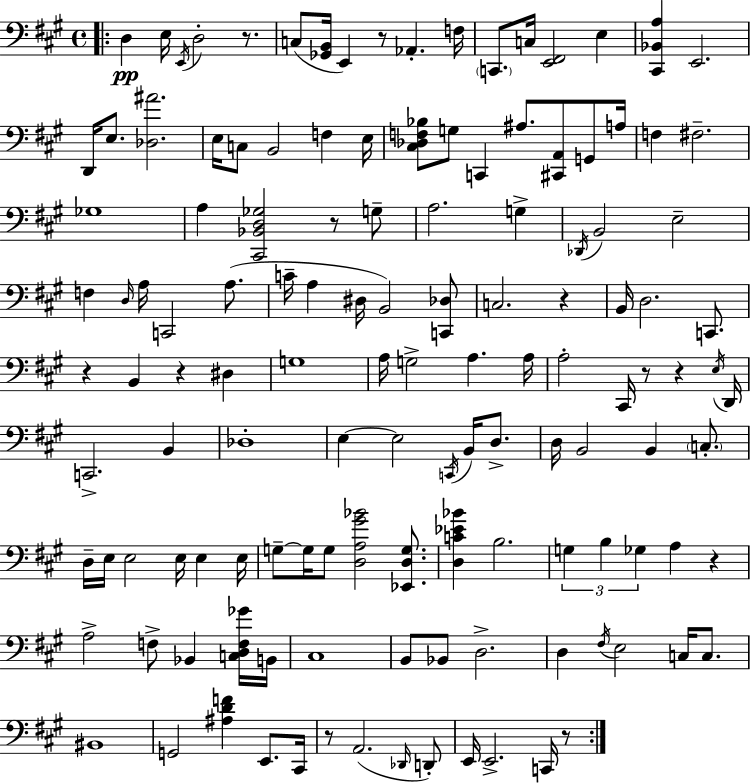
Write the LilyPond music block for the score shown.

{
  \clef bass
  \time 4/4
  \defaultTimeSignature
  \key a \major
  \repeat volta 2 { \bar ".|:" d4\pp e16 \acciaccatura { e,16 } d2-. r8. | c8( <ges, b,>16 e,4) r8 aes,4.-. f16 | \parenthesize c,8. c16 <e, fis,>2 e4 | <cis, bes, a>4 e,2. | \break d,16 e8. <des ais'>2. | e16 c8 b,2 f4 e16 | <cis des f bes>8 g8 c,4 ais8. <cis, a,>8 g,8 a16 | f4 fis2.-- | \break ges1 | a4 <cis, bes, d ges>2 r8 g8-- | a2. g4-> | \acciaccatura { des,16 } b,2 e2-- | \break f4 \grace { d16 } a16 c,2 a8.( | c'16-- a4 dis16 b,2) <c, des>8 | c2. r4 | b,16 d2. c,8. | \break r4 b,4 r4 dis4 | g1 | a16 g2-> a4. a16 | a2-. cis,16 r8 r4 \acciaccatura { e16 } d,16 | \break c,2.-> b,4 | des1-. | e4~ e2 \acciaccatura { c,16 } b,16 d8.-> | d16 b,2 b,4 \parenthesize c8.-. | \break d16-- e16 e2 e16 e4 e16 | g8--~ g16 g8 <d a gis' bes'>2 <ees, d g>8. | <d c' ees' bes'>4 b2. | \tuplet 3/2 { g4 b4 ges4 } a4 r4 | \break a2-> f8-> bes,4 <c d f ges'>16 b,16 | cis1 | b,8 bes,8 d2.-> | d4 \acciaccatura { fis16 } e2 c16 c8. | \break bis,1 | g,2 <ais d' f'>4 e,8. cis,16 | r8 a,2.( \grace { des,16 } d,8-.) | e,16 e,2.-> c,16 r8 | \break }
}